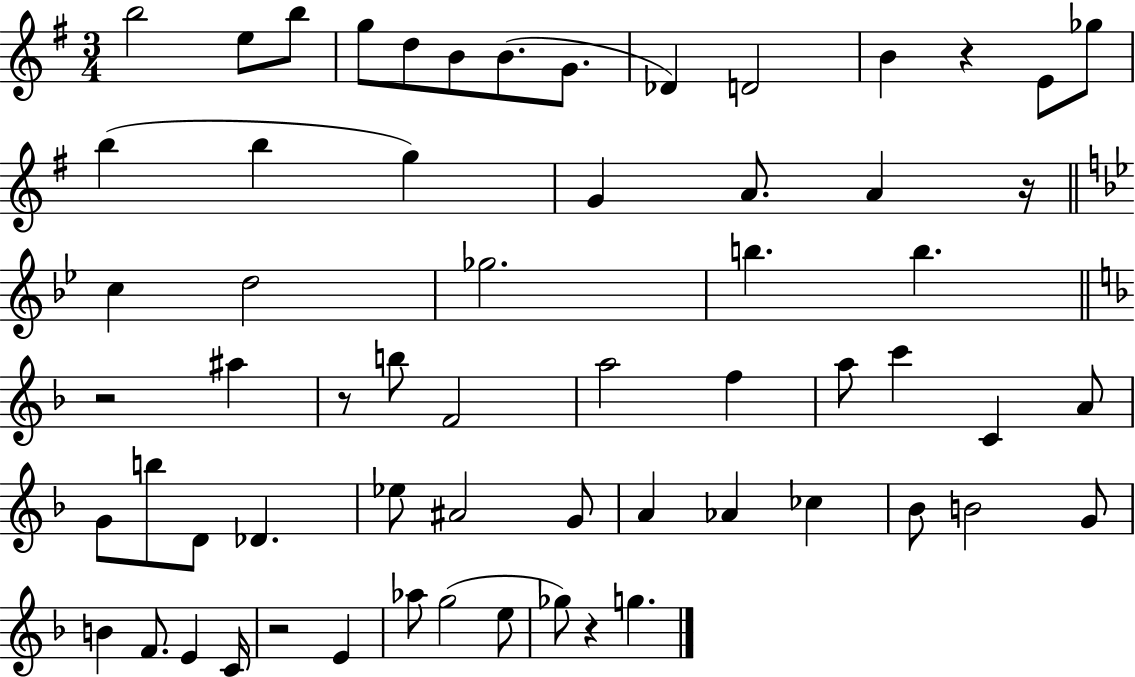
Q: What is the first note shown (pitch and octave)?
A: B5